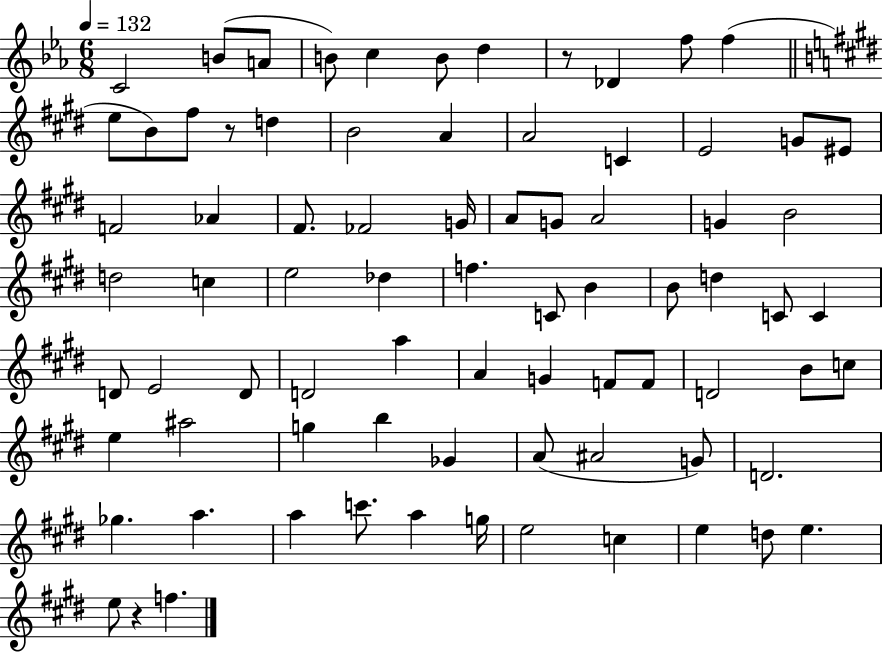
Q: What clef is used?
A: treble